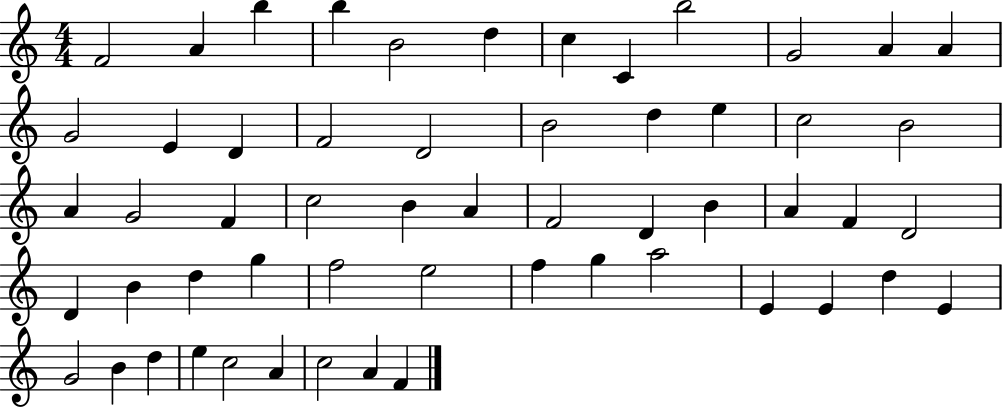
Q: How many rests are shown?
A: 0